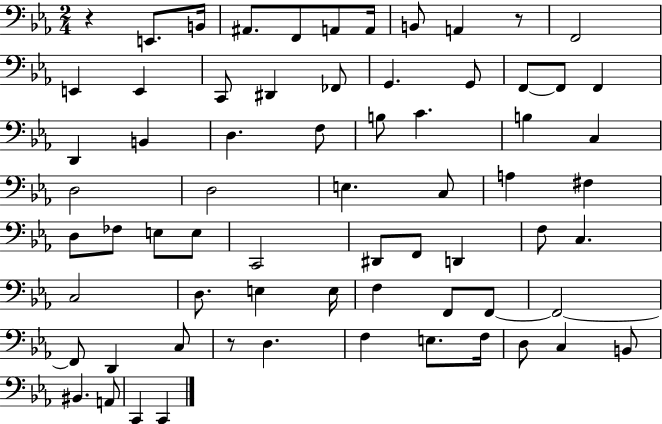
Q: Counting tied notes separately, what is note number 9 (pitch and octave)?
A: F2